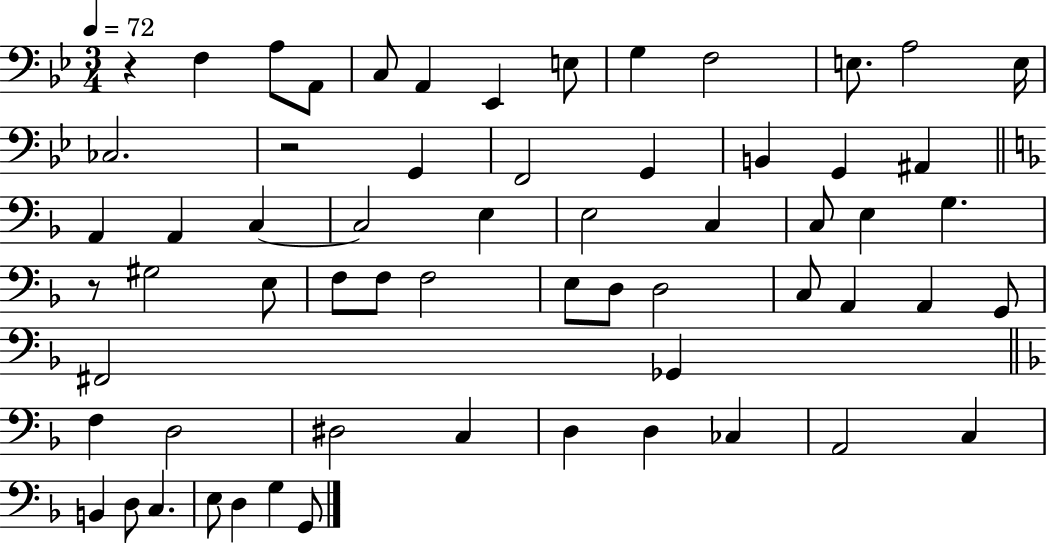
{
  \clef bass
  \numericTimeSignature
  \time 3/4
  \key bes \major
  \tempo 4 = 72
  r4 f4 a8 a,8 | c8 a,4 ees,4 e8 | g4 f2 | e8. a2 e16 | \break ces2. | r2 g,4 | f,2 g,4 | b,4 g,4 ais,4 | \break \bar "||" \break \key d \minor a,4 a,4 c4~ | c2 e4 | e2 c4 | c8 e4 g4. | \break r8 gis2 e8 | f8 f8 f2 | e8 d8 d2 | c8 a,4 a,4 g,8 | \break fis,2 ges,4 | \bar "||" \break \key d \minor f4 d2 | dis2 c4 | d4 d4 ces4 | a,2 c4 | \break b,4 d8 c4. | e8 d4 g4 g,8 | \bar "|."
}